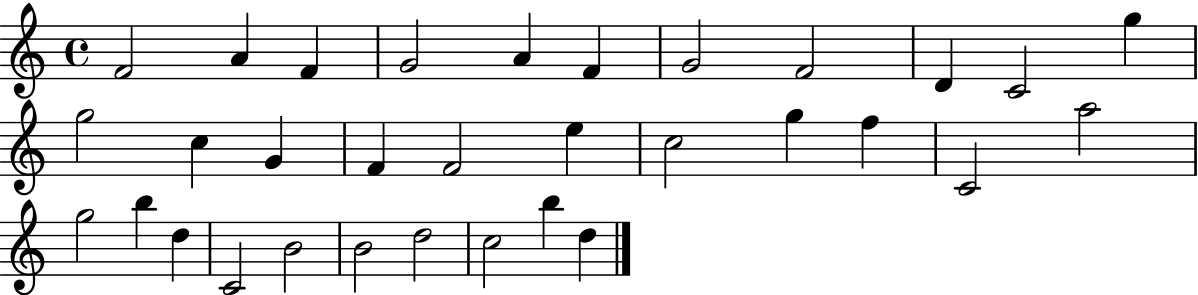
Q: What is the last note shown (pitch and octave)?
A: D5